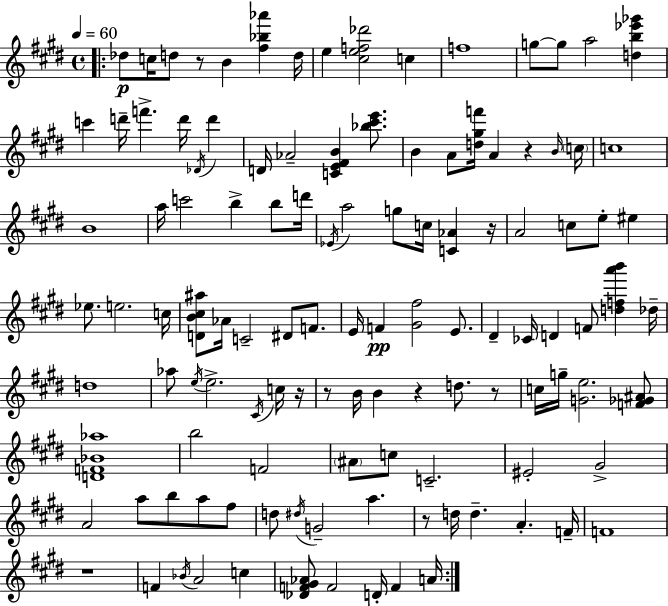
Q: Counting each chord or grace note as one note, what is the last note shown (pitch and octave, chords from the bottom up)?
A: A4